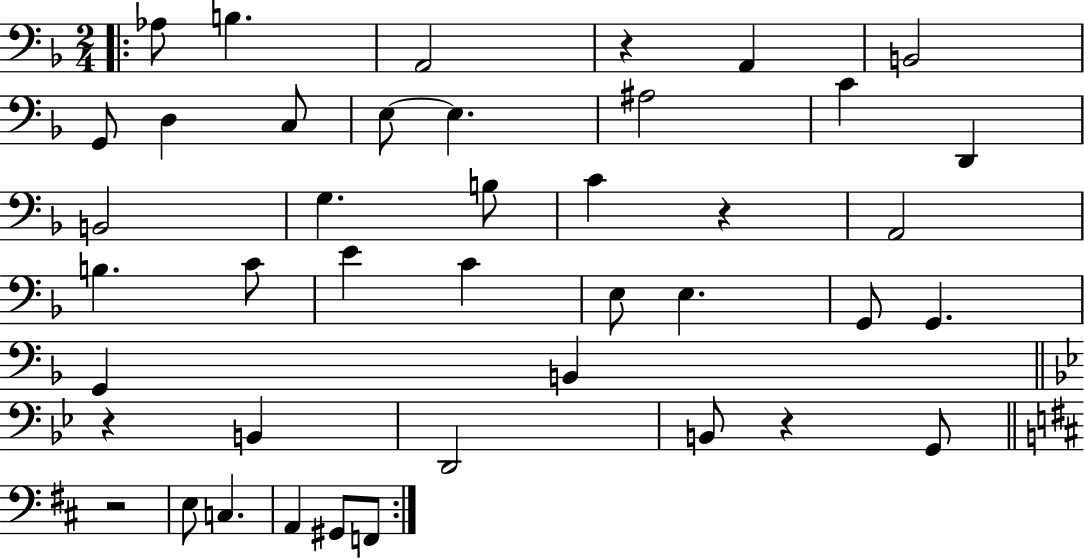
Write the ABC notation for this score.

X:1
T:
M:2/4
L:1/8
K:F clef=bass
|: _A, =B,3 | A,,4 | z2 A,,2 | =B,,4 |
G,, D,2 C, | E,- E,3 | ^A,4 | C2 D,,2 |
=B,,4 | G,3 =B, | C2 z2 | A,,4 |
=B,3 C | E2 C2 | E, E,3 | G,, G,,3 |
G,,2 =B,,2 ||
K:Bb clef=bass
z2 =B,,2 | D,,4 | =B,, z2 G,, ||
K:D clef=bass
z4 | E, =C,3 | A,,2 ^G,, =F,, :|